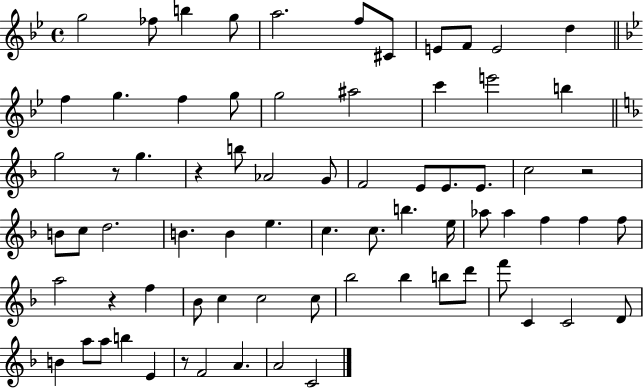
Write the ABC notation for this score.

X:1
T:
M:C
L:1/8
K:Bb
g4 _f =b2 g | a6 f ^C | =E F =E4 d2 ||
K:Bb
f2 g3 f2 g | g4 ^a4 | c'2 =e'4 =b2 ||
K:Dm
g4 z g3 | z2 =b _A4 G | F4 E E3/2 E3/2 | c4 z4 |
=B c d6 | =B3 =B2 e3 | c3 c3/2 =b3 e/2 | _a _a2 f2 f2 f |
a4 z2 f2 | B c2 c4 c | b4 b2 =b d' | f' C2 C4 D |
=B2 a a =b2 E2 | z F4 A3 | A4 C4 |]